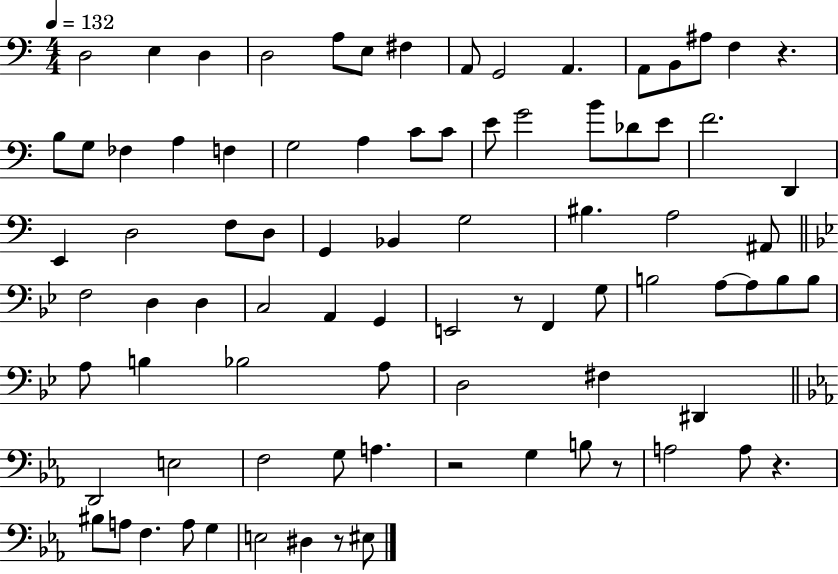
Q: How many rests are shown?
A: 6